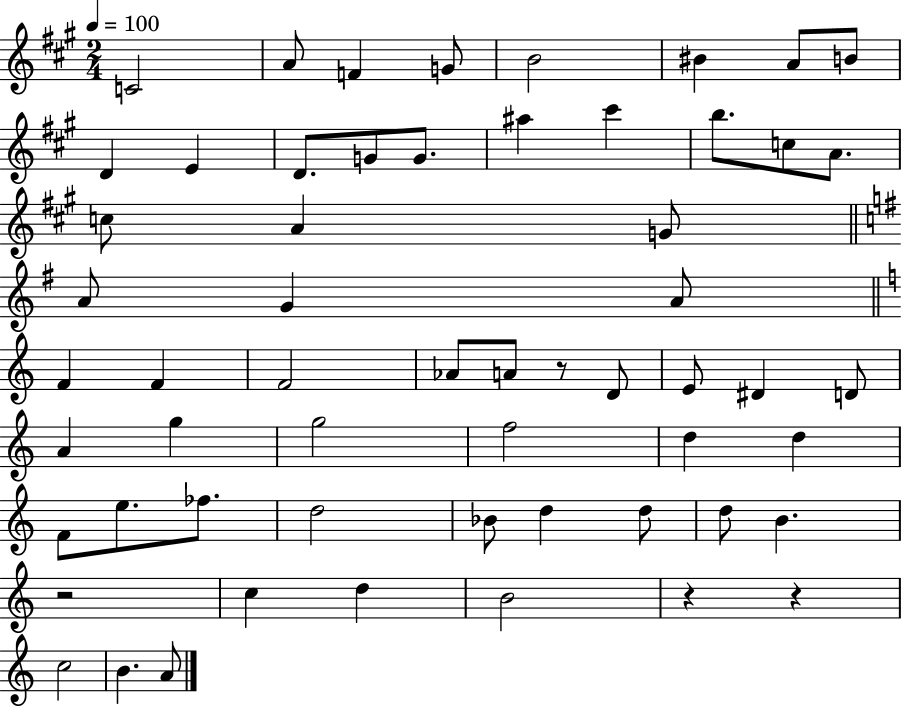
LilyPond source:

{
  \clef treble
  \numericTimeSignature
  \time 2/4
  \key a \major
  \tempo 4 = 100
  c'2 | a'8 f'4 g'8 | b'2 | bis'4 a'8 b'8 | \break d'4 e'4 | d'8. g'8 g'8. | ais''4 cis'''4 | b''8. c''8 a'8. | \break c''8 a'4 g'8 | \bar "||" \break \key g \major a'8 g'4 a'8 | \bar "||" \break \key c \major f'4 f'4 | f'2 | aes'8 a'8 r8 d'8 | e'8 dis'4 d'8 | \break a'4 g''4 | g''2 | f''2 | d''4 d''4 | \break f'8 e''8. fes''8. | d''2 | bes'8 d''4 d''8 | d''8 b'4. | \break r2 | c''4 d''4 | b'2 | r4 r4 | \break c''2 | b'4. a'8 | \bar "|."
}